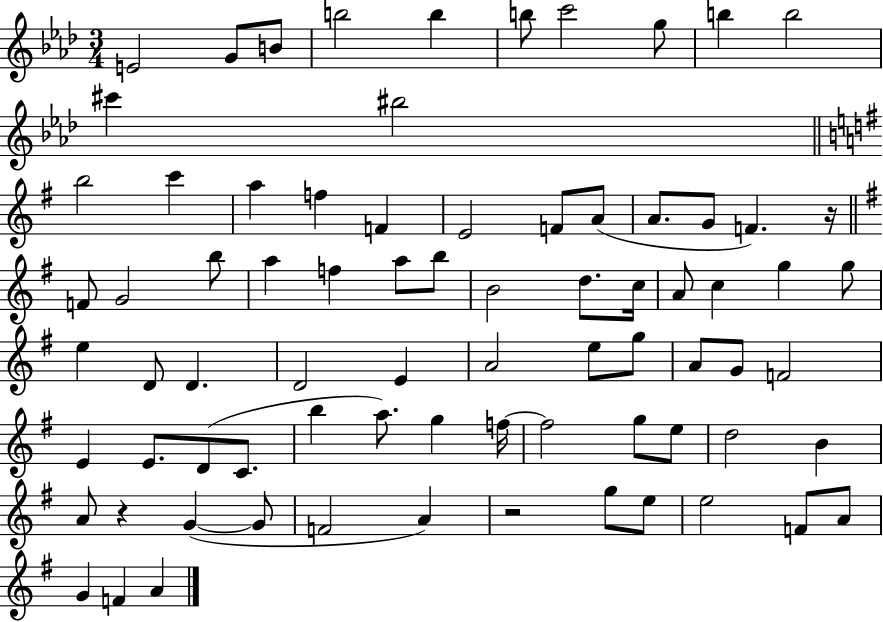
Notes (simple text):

E4/h G4/e B4/e B5/h B5/q B5/e C6/h G5/e B5/q B5/h C#6/q B#5/h B5/h C6/q A5/q F5/q F4/q E4/h F4/e A4/e A4/e. G4/e F4/q. R/s F4/e G4/h B5/e A5/q F5/q A5/e B5/e B4/h D5/e. C5/s A4/e C5/q G5/q G5/e E5/q D4/e D4/q. D4/h E4/q A4/h E5/e G5/e A4/e G4/e F4/h E4/q E4/e. D4/e C4/e. B5/q A5/e. G5/q F5/s F5/h G5/e E5/e D5/h B4/q A4/e R/q G4/q G4/e F4/h A4/q R/h G5/e E5/e E5/h F4/e A4/e G4/q F4/q A4/q